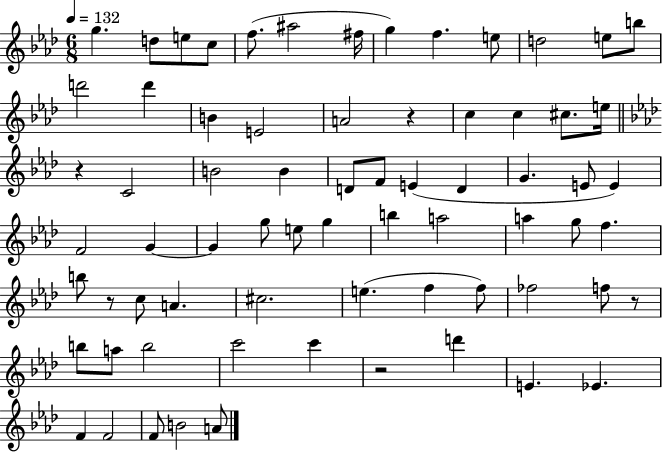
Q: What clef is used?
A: treble